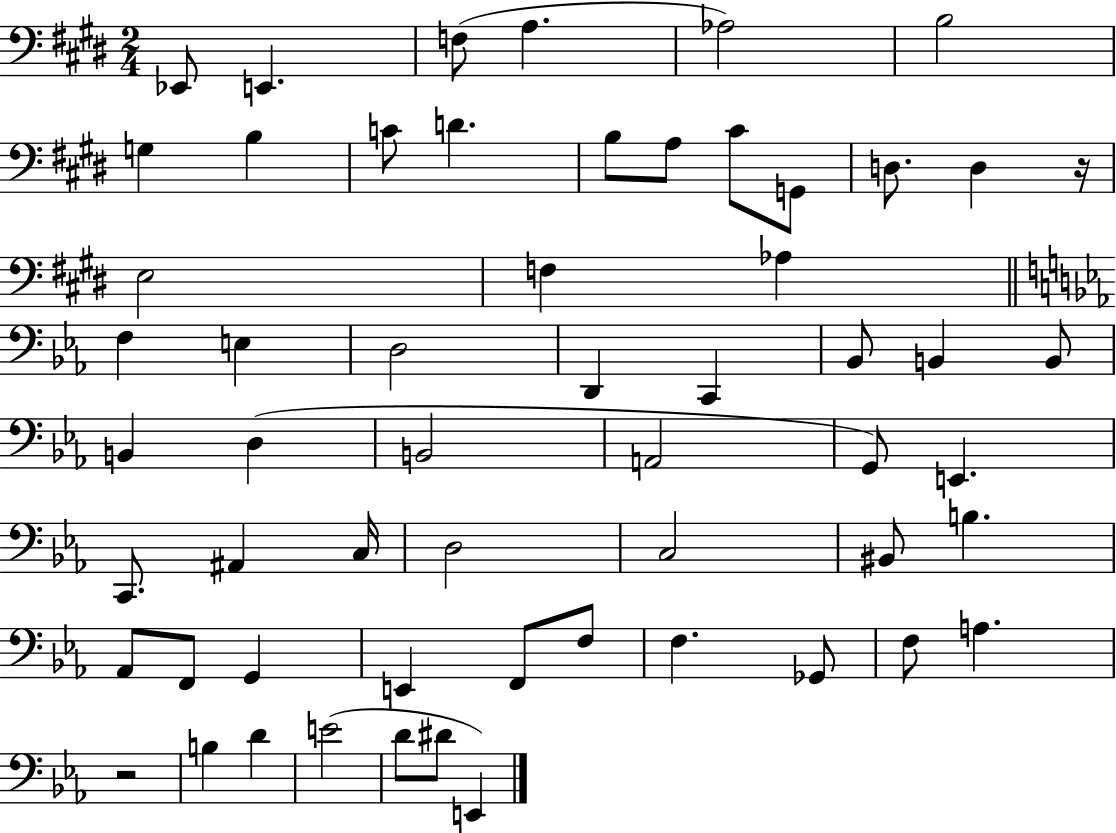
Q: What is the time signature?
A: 2/4